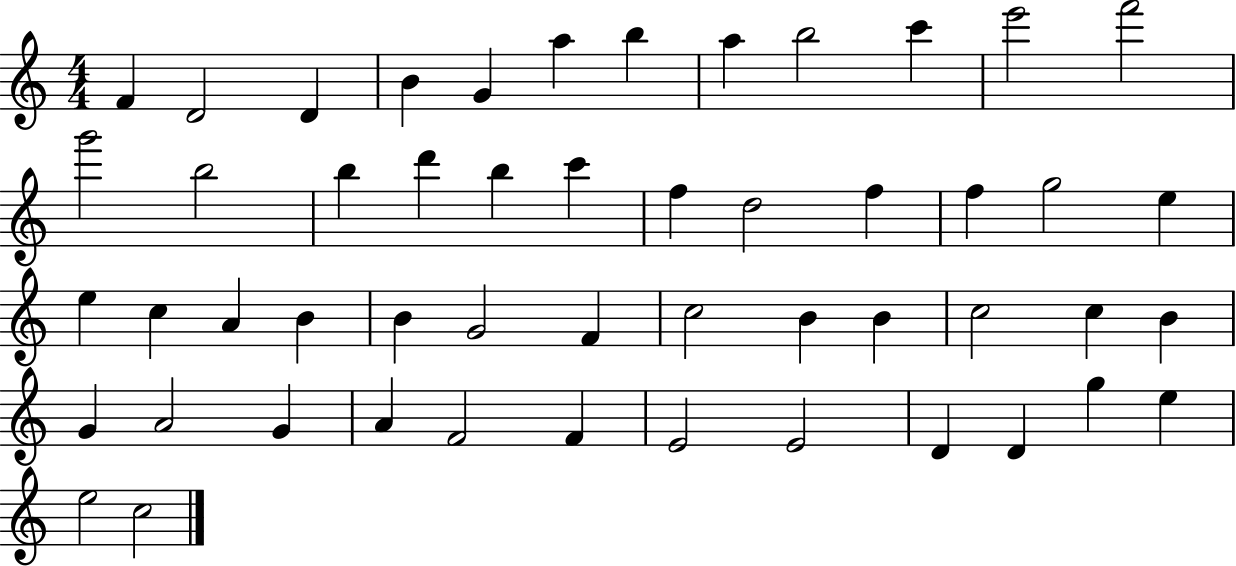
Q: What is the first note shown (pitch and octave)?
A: F4